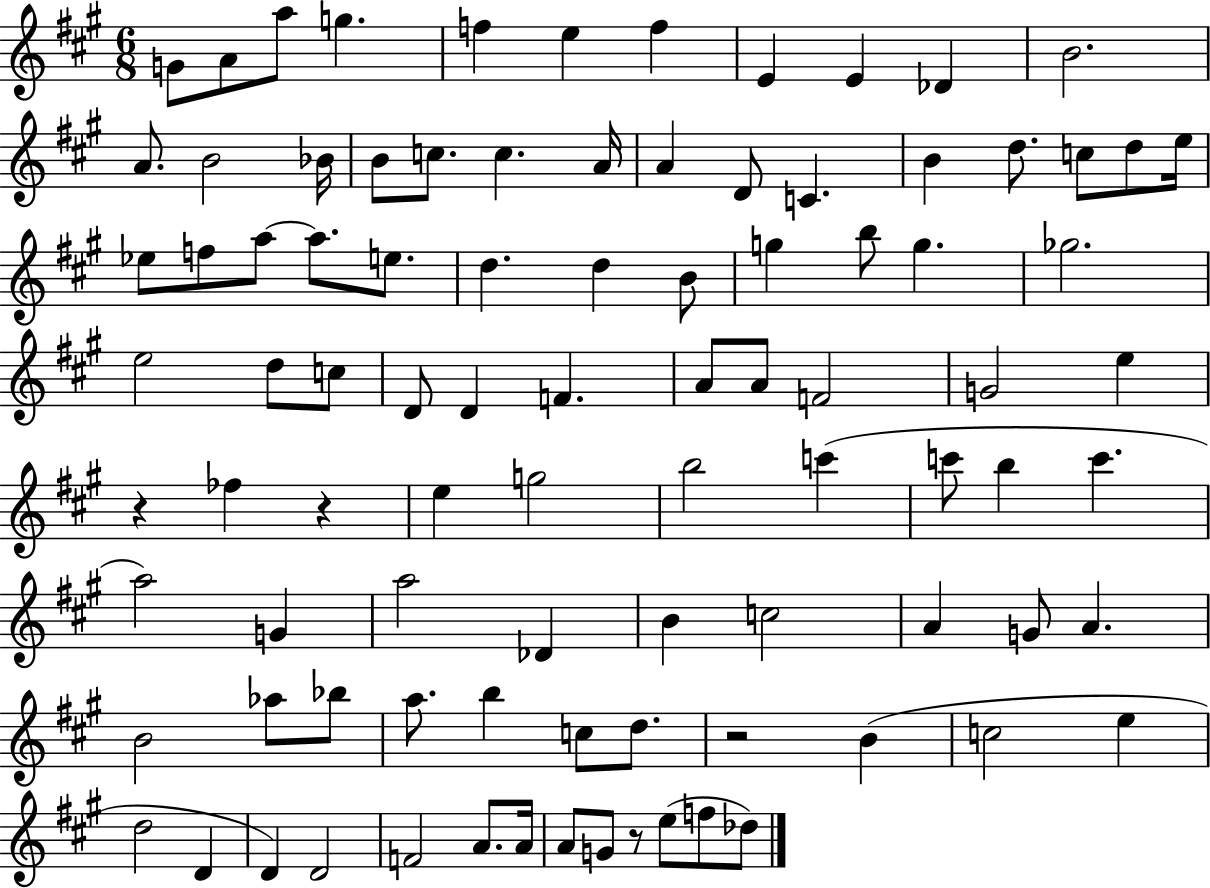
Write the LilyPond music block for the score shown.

{
  \clef treble
  \numericTimeSignature
  \time 6/8
  \key a \major
  g'8 a'8 a''8 g''4. | f''4 e''4 f''4 | e'4 e'4 des'4 | b'2. | \break a'8. b'2 bes'16 | b'8 c''8. c''4. a'16 | a'4 d'8 c'4. | b'4 d''8. c''8 d''8 e''16 | \break ees''8 f''8 a''8~ a''8. e''8. | d''4. d''4 b'8 | g''4 b''8 g''4. | ges''2. | \break e''2 d''8 c''8 | d'8 d'4 f'4. | a'8 a'8 f'2 | g'2 e''4 | \break r4 fes''4 r4 | e''4 g''2 | b''2 c'''4( | c'''8 b''4 c'''4. | \break a''2) g'4 | a''2 des'4 | b'4 c''2 | a'4 g'8 a'4. | \break b'2 aes''8 bes''8 | a''8. b''4 c''8 d''8. | r2 b'4( | c''2 e''4 | \break d''2 d'4 | d'4) d'2 | f'2 a'8. a'16 | a'8 g'8 r8 e''8( f''8 des''8) | \break \bar "|."
}